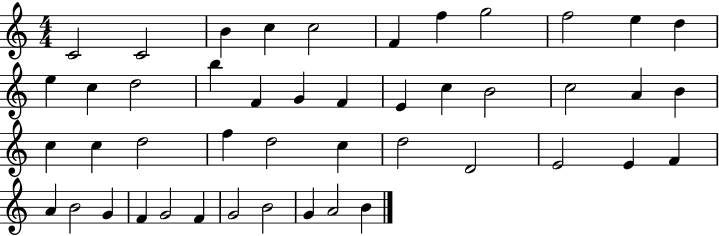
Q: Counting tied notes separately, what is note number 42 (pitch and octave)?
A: G4